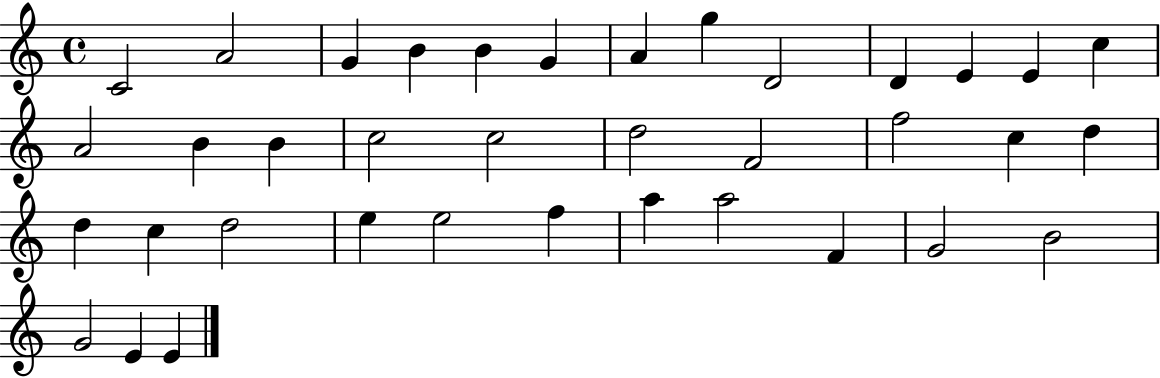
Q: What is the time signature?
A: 4/4